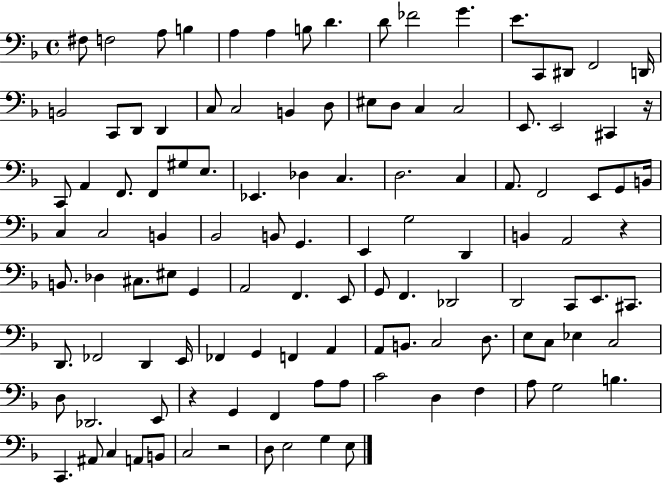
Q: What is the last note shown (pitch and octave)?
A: E3